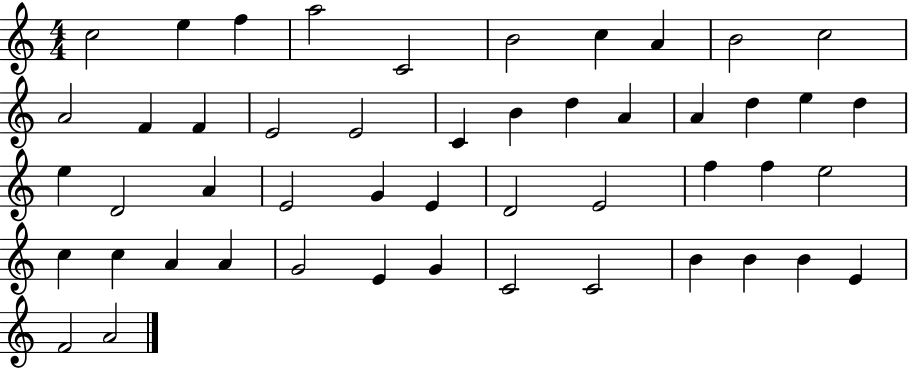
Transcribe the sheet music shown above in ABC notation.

X:1
T:
M:4/4
L:1/8
K:C
c4 e2 f2 | a4 C4 | B4 c2 A2 | B4 c4 |
A4 F2 F2 | E4 E4 | C2 B2 d2 A2 | A2 d2 e2 d2 |
e2 D4 A2 | E4 G2 E2 | D4 E4 | f2 f2 e4 |
c2 c2 A2 A2 | G4 E2 G2 | C4 C4 | B2 B2 B2 E2 |
F4 A4 |]